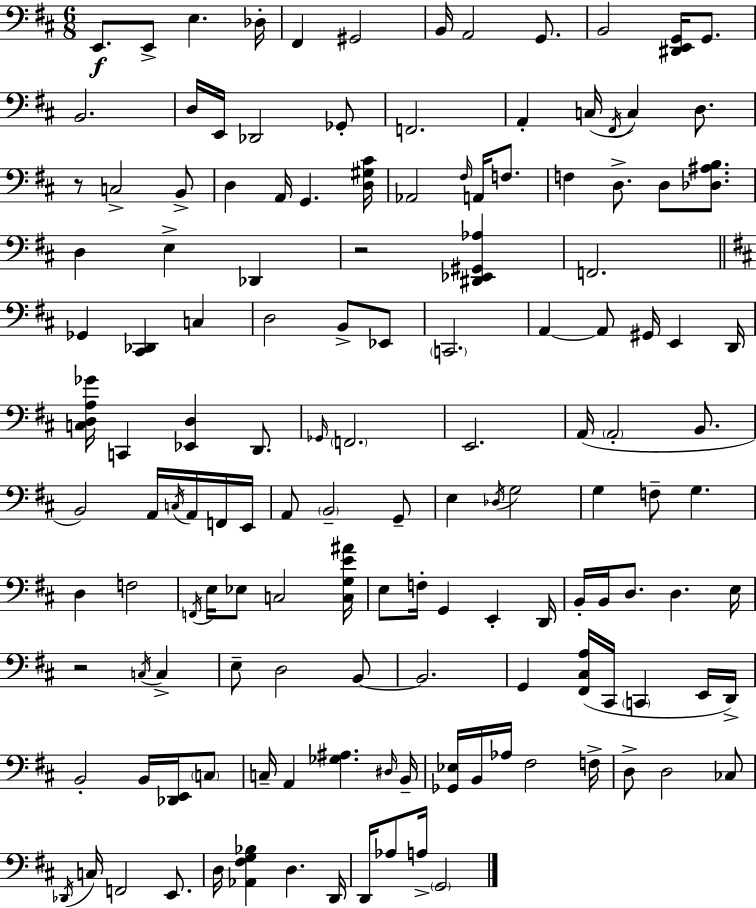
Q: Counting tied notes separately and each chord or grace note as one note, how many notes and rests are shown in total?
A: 140